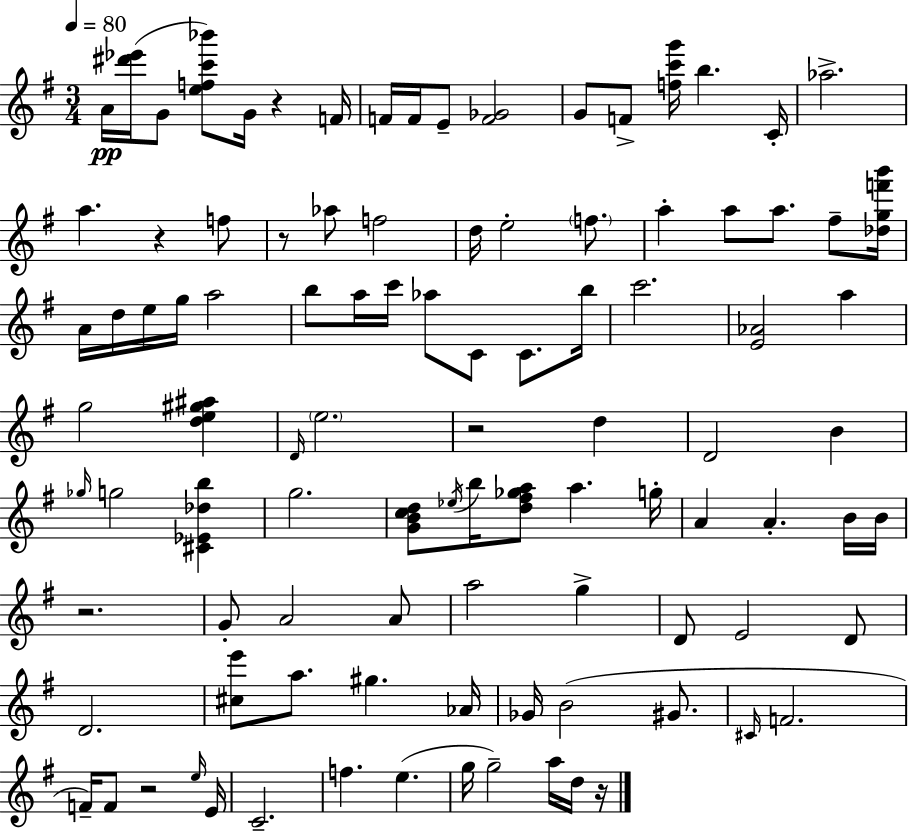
A4/s [D#6,Eb6]/s G4/e [E5,F5,C6,Bb6]/e G4/s R/q F4/s F4/s F4/s E4/e [F4,Gb4]/h G4/e F4/e [F5,C6,G6]/s B5/q. C4/s Ab5/h. A5/q. R/q F5/e R/e Ab5/e F5/h D5/s E5/h F5/e. A5/q A5/e A5/e. F#5/e [Db5,G5,F6,B6]/s A4/s D5/s E5/s G5/s A5/h B5/e A5/s C6/s Ab5/e C4/e C4/e. B5/s C6/h. [E4,Ab4]/h A5/q G5/h [D5,E5,G#5,A#5]/q {D4/s} E5/h. R/h D5/q D4/h B4/q {Gb5/s} G5/h [C#4,Eb4,Db5,B5]/q G5/h. [G4,B4,C5,D5]/e {Eb5/s} B5/s [D5,F#5,Gb5,A5]/e A5/q. G5/s A4/q A4/q. B4/s B4/s R/h. G4/e A4/h A4/e A5/h G5/q D4/e E4/h D4/e D4/h. [C#5,E6]/e A5/e. G#5/q. Ab4/s Gb4/s B4/h G#4/e. {C#4/s} F4/h. F4/s F4/e R/h {E5/s} E4/s C4/h. F5/q. E5/q. G5/s G5/h A5/s D5/s R/s